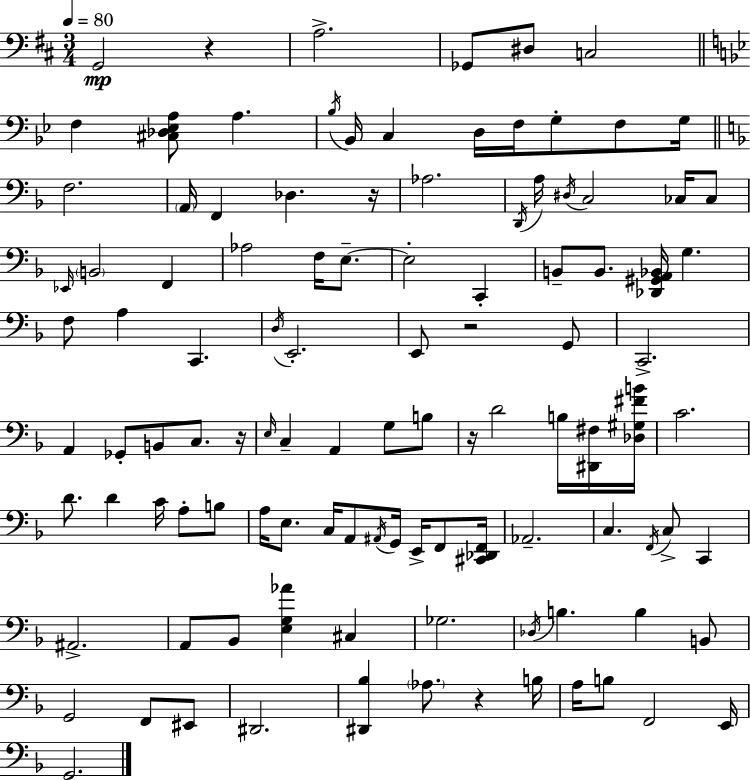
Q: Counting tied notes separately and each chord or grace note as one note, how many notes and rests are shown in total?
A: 108